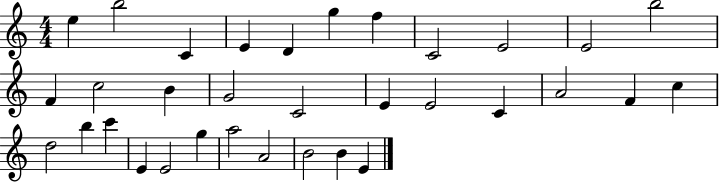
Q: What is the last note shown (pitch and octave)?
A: E4